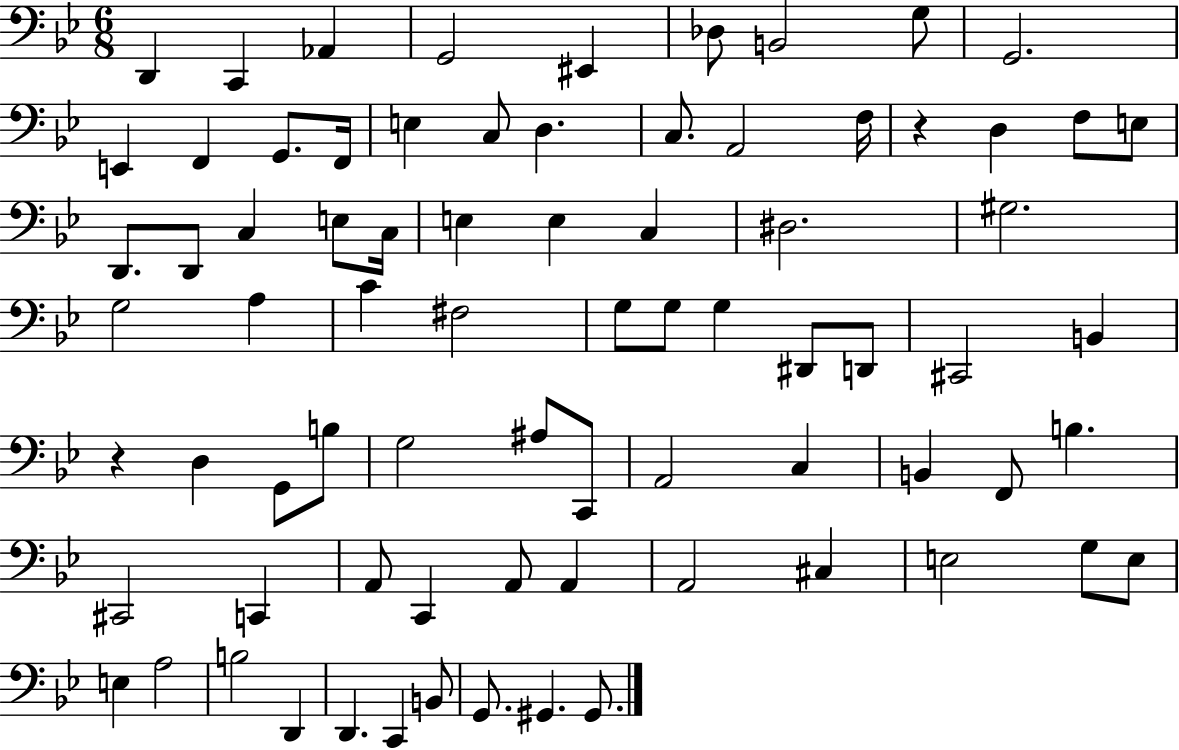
{
  \clef bass
  \numericTimeSignature
  \time 6/8
  \key bes \major
  d,4 c,4 aes,4 | g,2 eis,4 | des8 b,2 g8 | g,2. | \break e,4 f,4 g,8. f,16 | e4 c8 d4. | c8. a,2 f16 | r4 d4 f8 e8 | \break d,8. d,8 c4 e8 c16 | e4 e4 c4 | dis2. | gis2. | \break g2 a4 | c'4 fis2 | g8 g8 g4 dis,8 d,8 | cis,2 b,4 | \break r4 d4 g,8 b8 | g2 ais8 c,8 | a,2 c4 | b,4 f,8 b4. | \break cis,2 c,4 | a,8 c,4 a,8 a,4 | a,2 cis4 | e2 g8 e8 | \break e4 a2 | b2 d,4 | d,4. c,4 b,8 | g,8. gis,4. gis,8. | \break \bar "|."
}